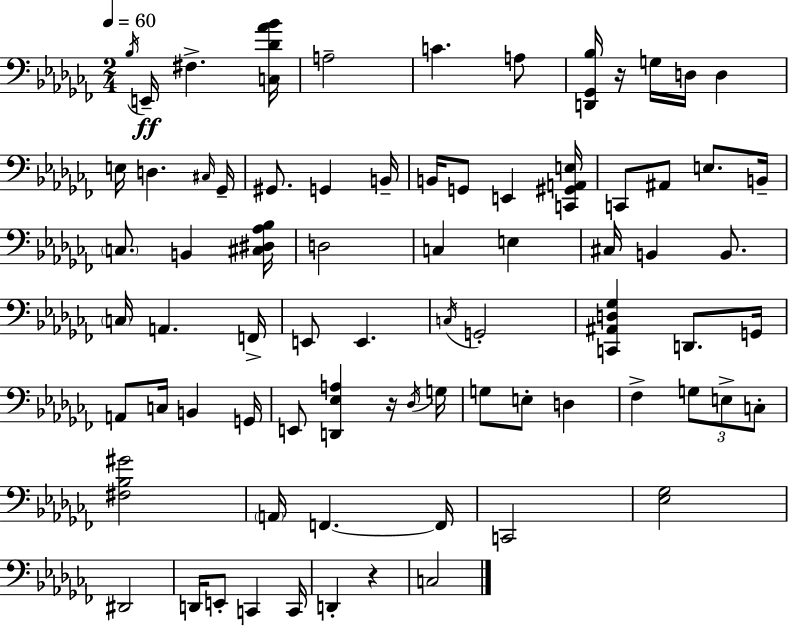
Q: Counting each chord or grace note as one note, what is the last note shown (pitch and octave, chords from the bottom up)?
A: C3